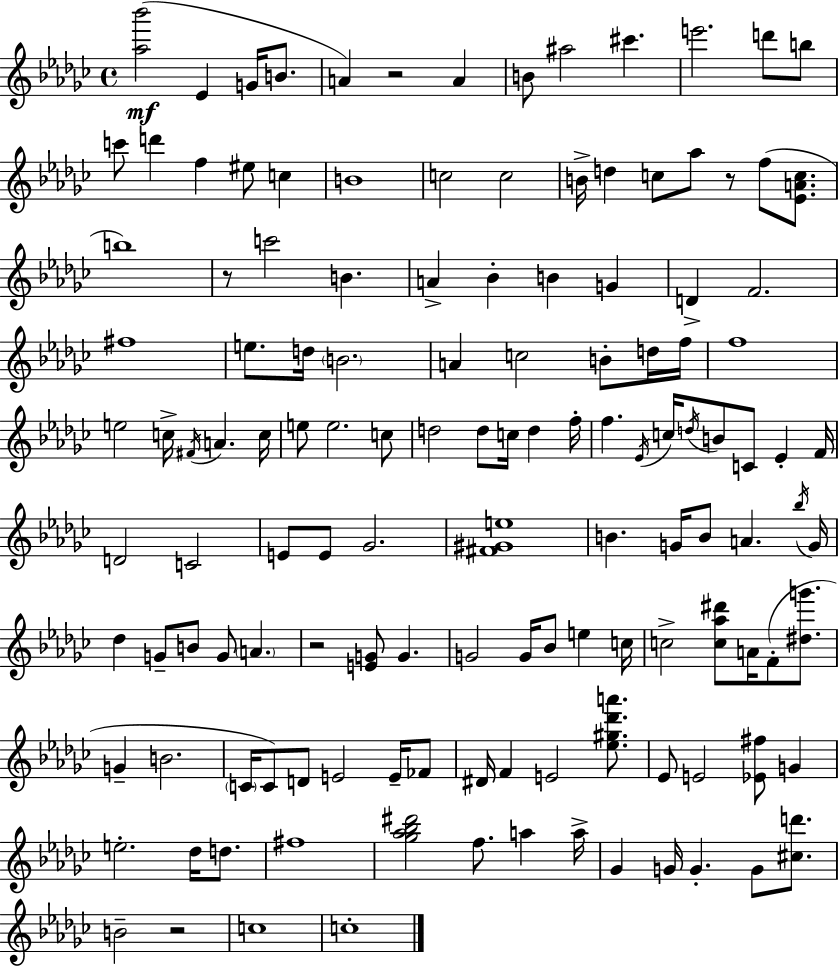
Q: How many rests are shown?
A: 5